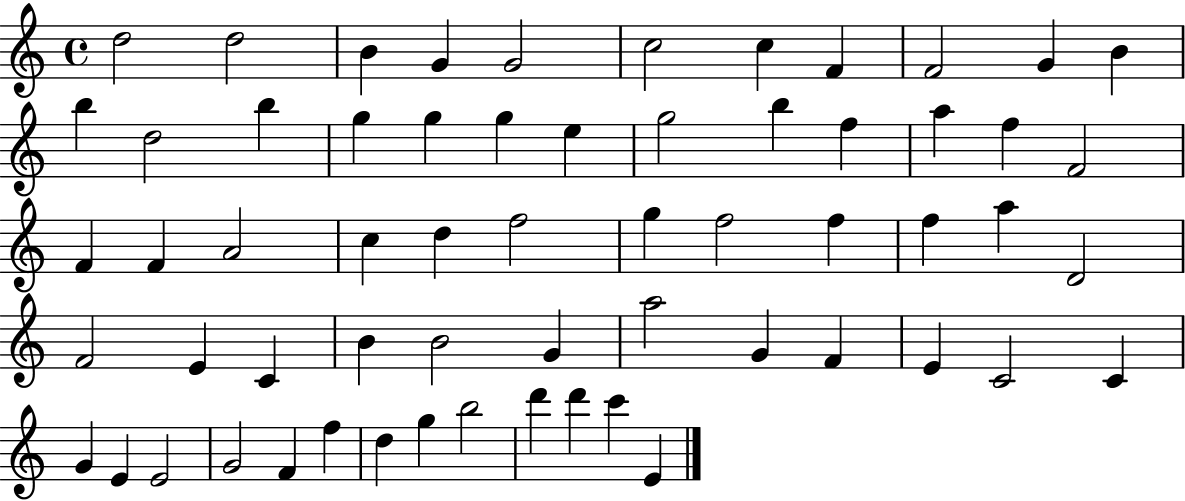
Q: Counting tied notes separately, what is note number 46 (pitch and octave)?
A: E4